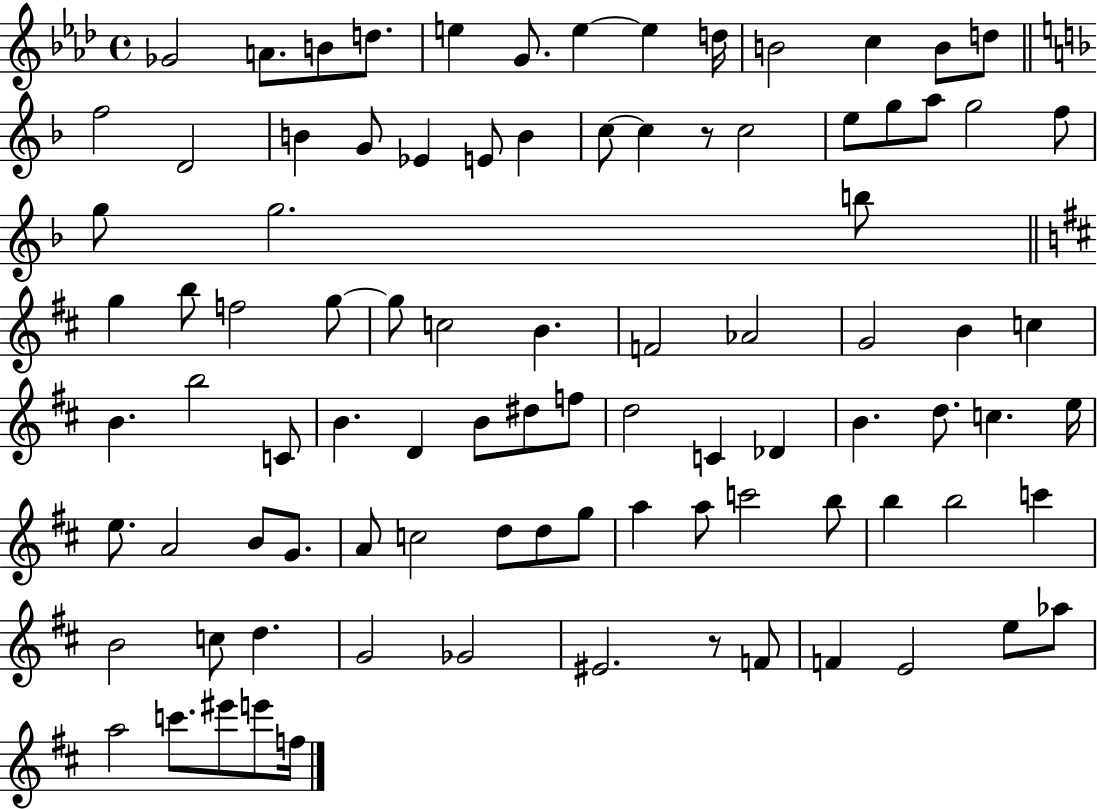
X:1
T:
M:C
L:1/8
K:Ab
_G4 =A3/2 =B =d3/2 | =e2 G3/2 =e2- =e2 =d/2 | =B4 c2 =B =d ||
K:F
f4 D4 | =B2 G _E2 =E =B2 | c- c2 z c4 | e g a g4 f |
g g6 =b ||
K:D
g2 b =f4 g- | g =c4 B3 | =F4 _A4 | G4 B2 =c2 |
B3 b4 =C | B3 D2 B ^d =f | d4 =C2 _D2 | B3 d3/2 =c3 e/2 |
e3/2 A4 B G3/2 | A =c4 d d g | a2 a =c'4 b | b2 b4 =c'2 |
B4 =c d3 | G4 _G4 | ^E6 z =F | =F2 E4 e _a |
a4 =c'3/2 ^e' =e' =f/2 |]